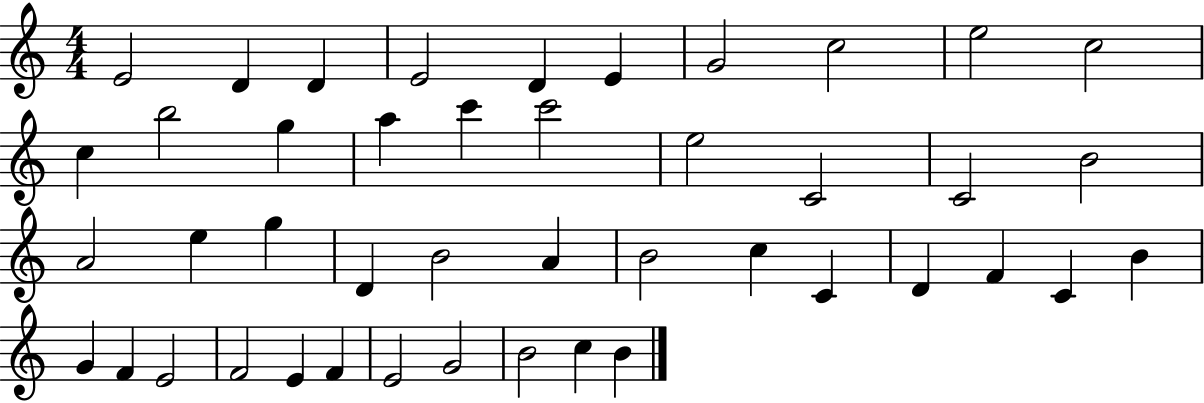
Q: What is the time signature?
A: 4/4